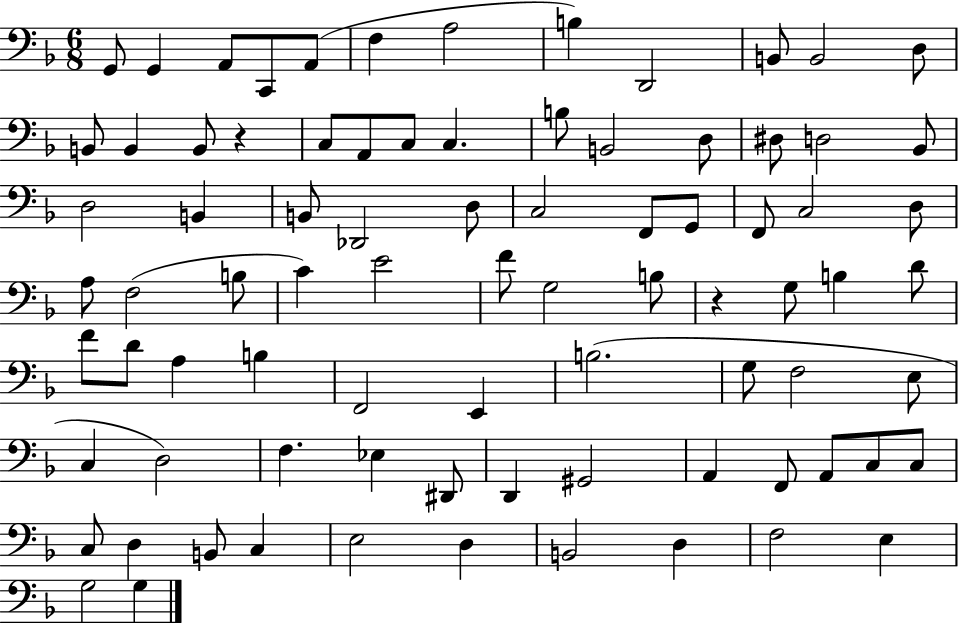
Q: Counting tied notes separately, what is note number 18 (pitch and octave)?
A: C3